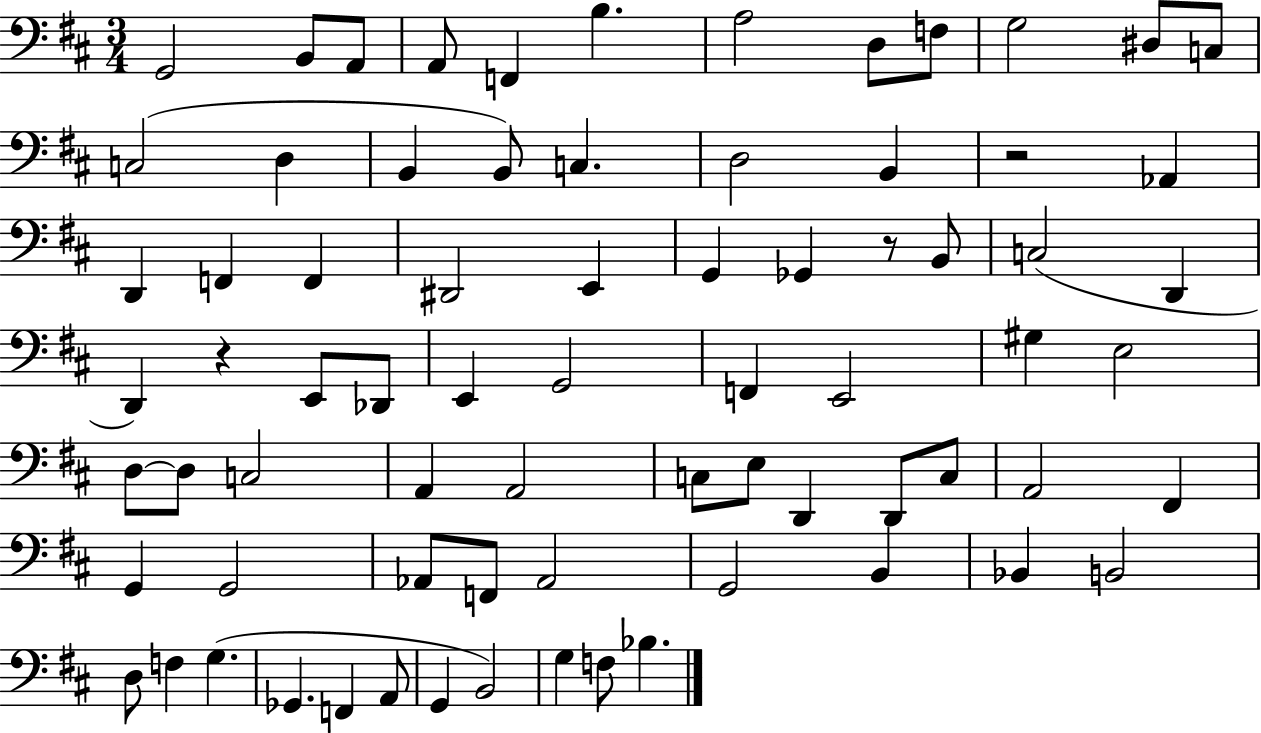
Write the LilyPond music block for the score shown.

{
  \clef bass
  \numericTimeSignature
  \time 3/4
  \key d \major
  g,2 b,8 a,8 | a,8 f,4 b4. | a2 d8 f8 | g2 dis8 c8 | \break c2( d4 | b,4 b,8) c4. | d2 b,4 | r2 aes,4 | \break d,4 f,4 f,4 | dis,2 e,4 | g,4 ges,4 r8 b,8 | c2( d,4 | \break d,4) r4 e,8 des,8 | e,4 g,2 | f,4 e,2 | gis4 e2 | \break d8~ d8 c2 | a,4 a,2 | c8 e8 d,4 d,8 c8 | a,2 fis,4 | \break g,4 g,2 | aes,8 f,8 aes,2 | g,2 b,4 | bes,4 b,2 | \break d8 f4 g4.( | ges,4. f,4 a,8 | g,4 b,2) | g4 f8 bes4. | \break \bar "|."
}